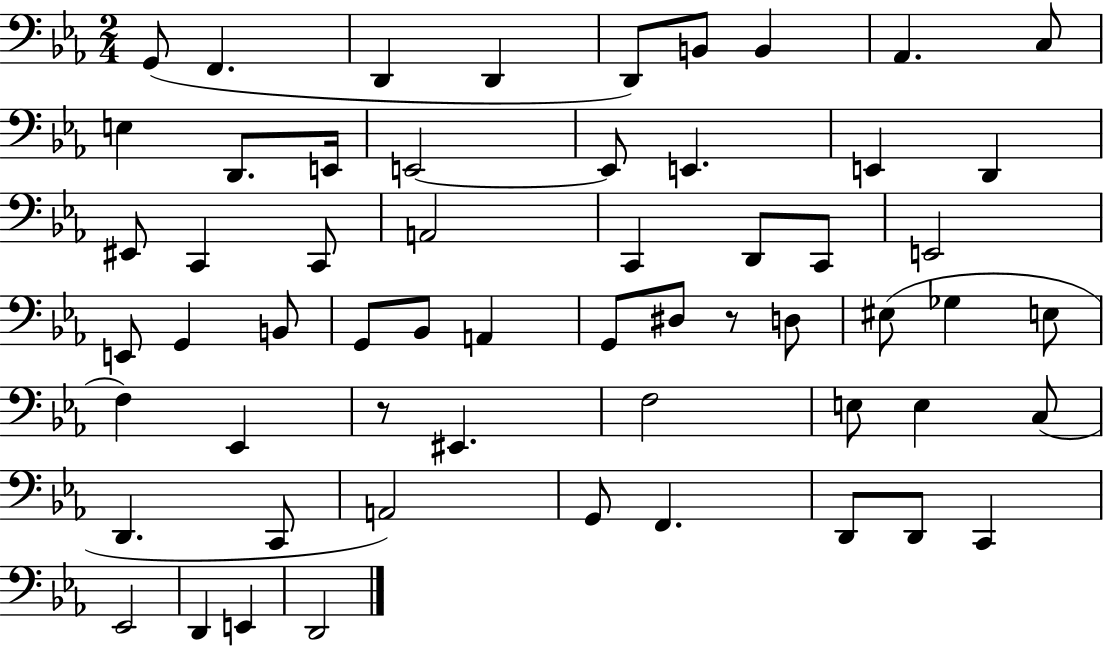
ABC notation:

X:1
T:
M:2/4
L:1/8
K:Eb clef=bass
(G,, F,,3 | D,,2 D,,2 | D,,) =B,, =B,,2 | A,,3 C, |
=E,2 D,,3/2 =E,,/2 | =E,,4- | =E,, =E,,3 | =E,,2 D,,2 |
^E,, C,,2 C,, | =A,,4 | C,,2 D,, C,, | =E,,4 |
=E,, G,,2 =B,, | G,, B,, =A,,2 | G,, ^D, z =D, | (^E, _G,2 =E, |
F,2) E,,2 | z ^E,,3 | F,4 | =E, =E,2 (C, |
D,,3 C,, | =A,,4) | G,, F,,3 | D,, D,, C,,2 |
E,,4 | D,,2 =E,,2 | D,,4 |]